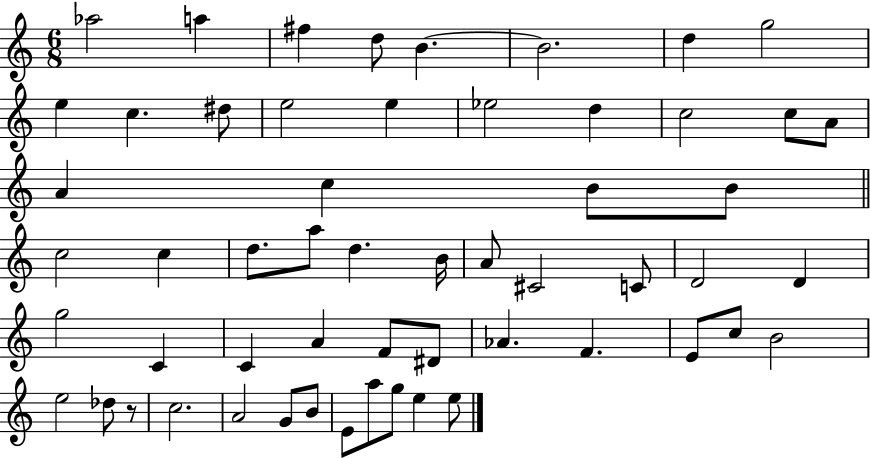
X:1
T:
M:6/8
L:1/8
K:C
_a4 =a2 | ^f2 d B3- | B6 | d2 g4 |
e2 c3 ^d | e4 e2 | _e4 d2 | c4 c A |
A2 c2 B B ||
K:C
c4 c2 | d3/2 a d3 B/2 | A ^C4 =C | D4 D2 |
g4 C2 | C2 A2 F ^D | _A3 F3 | E c B4 |
e4 _d z | c6 | A4 G B | E a g e2 e |]